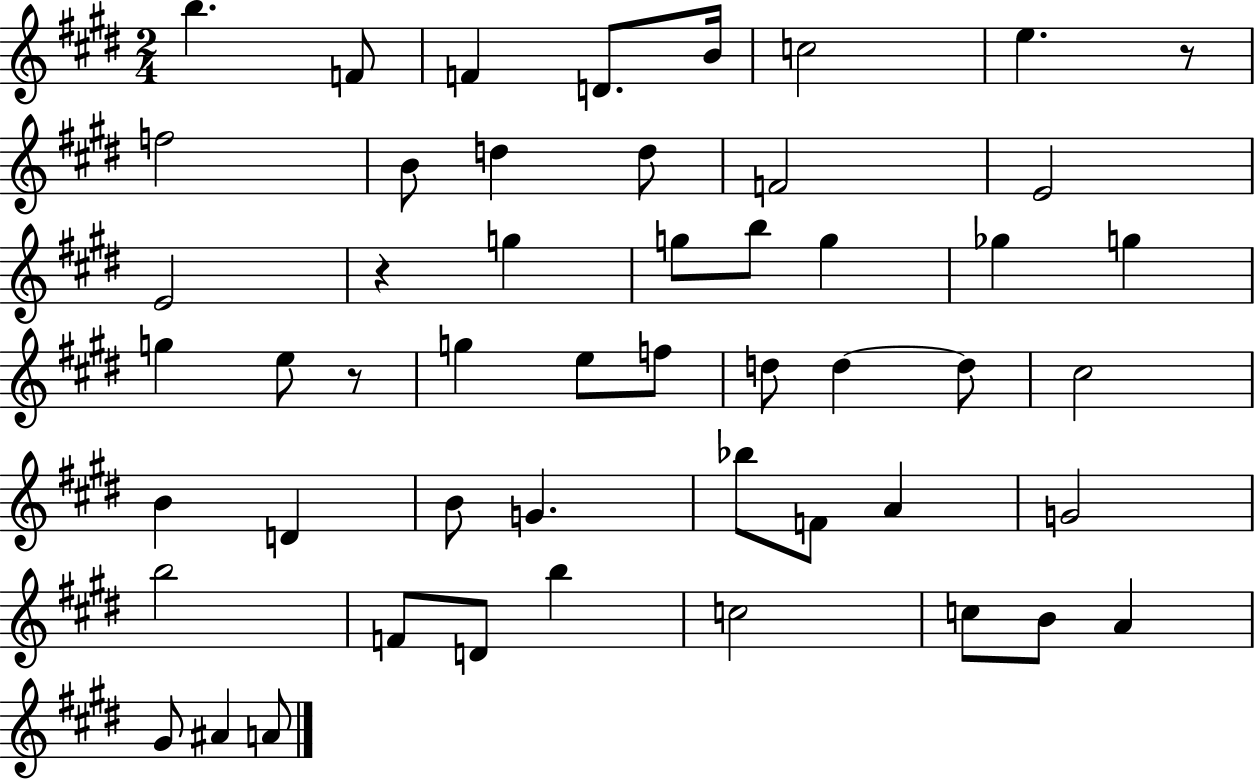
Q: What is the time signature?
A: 2/4